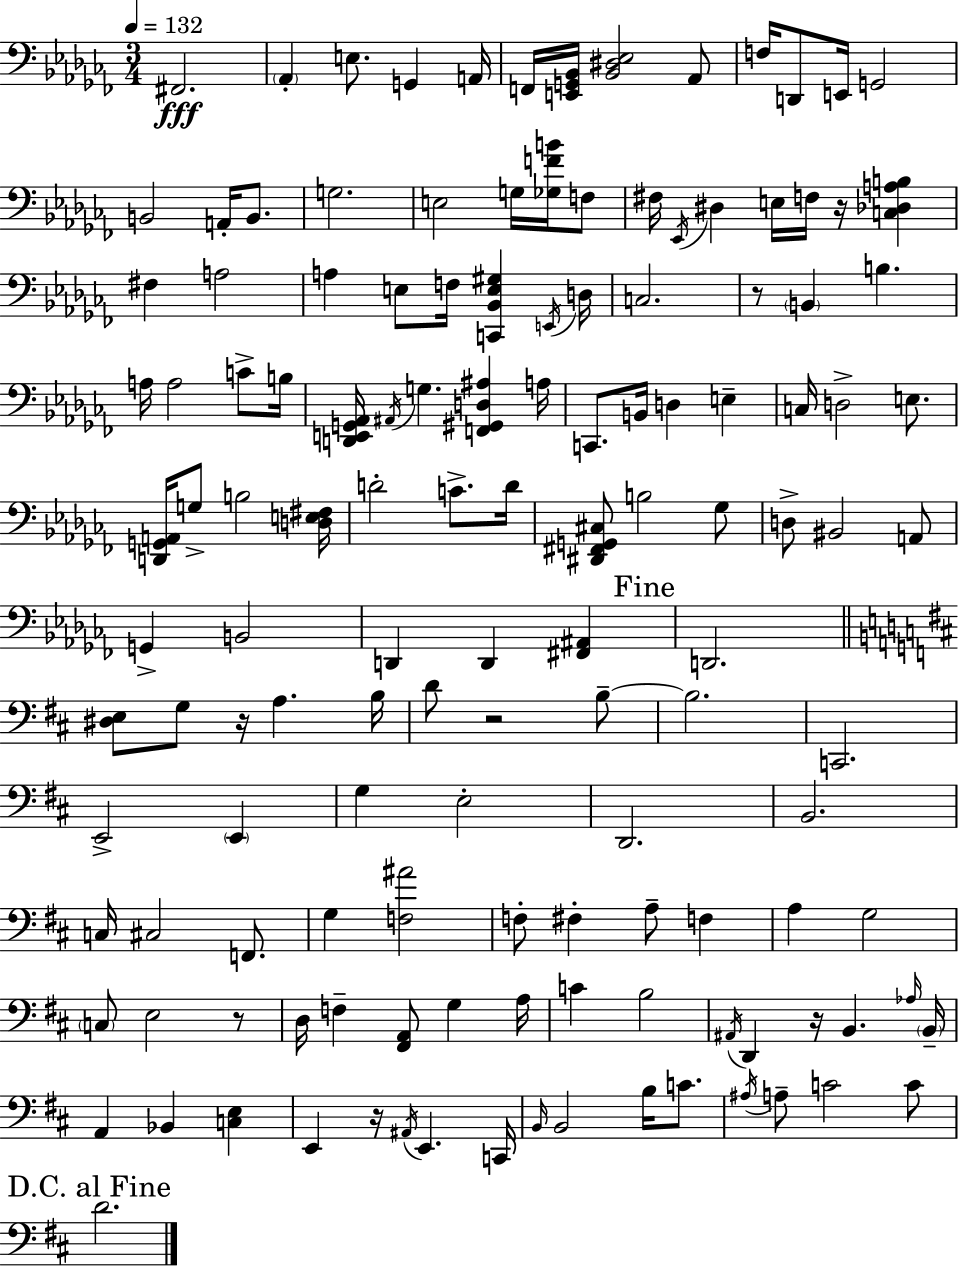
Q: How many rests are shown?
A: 7